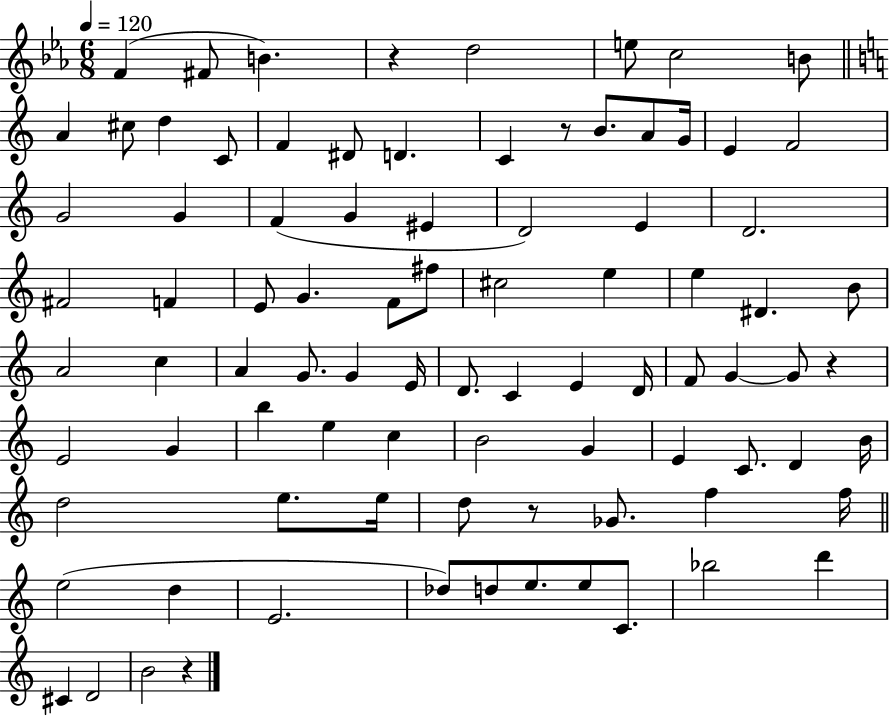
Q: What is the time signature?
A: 6/8